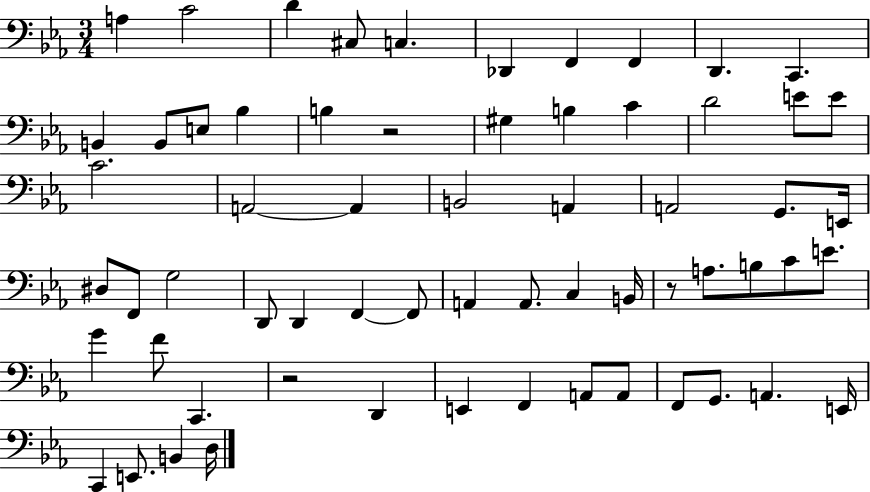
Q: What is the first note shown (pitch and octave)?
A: A3